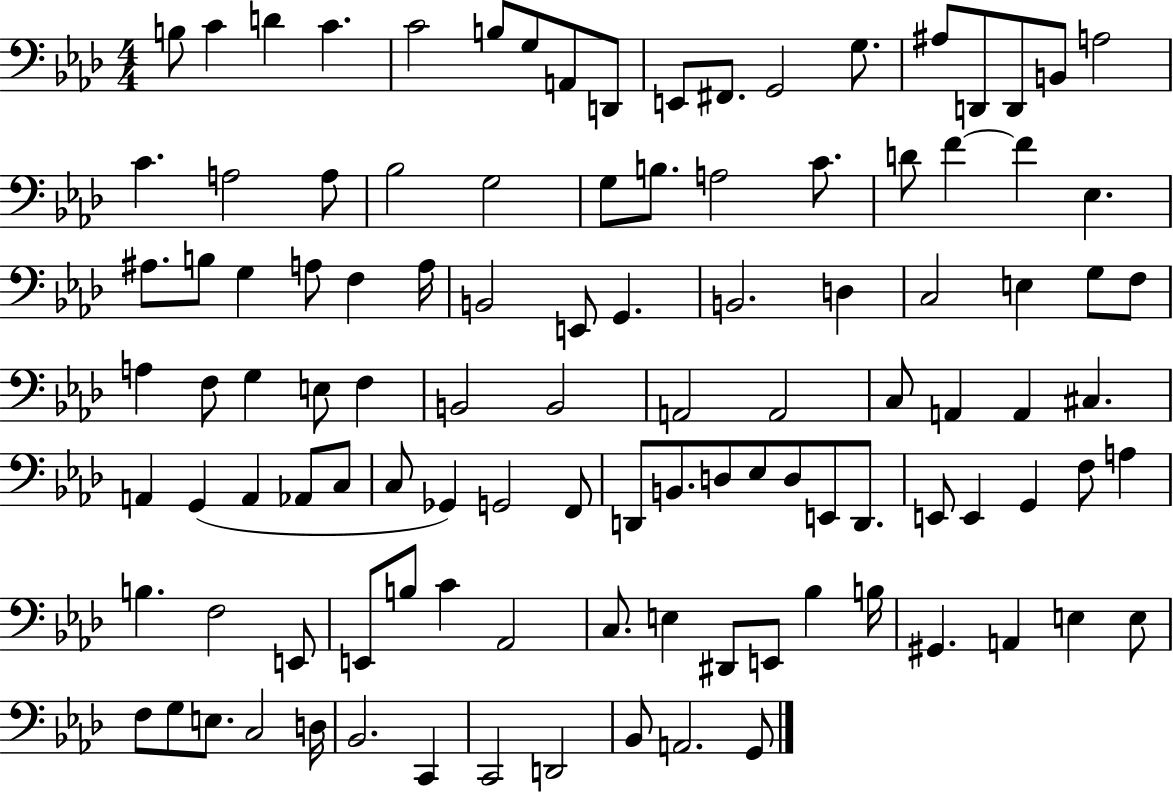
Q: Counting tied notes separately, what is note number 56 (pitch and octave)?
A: C3